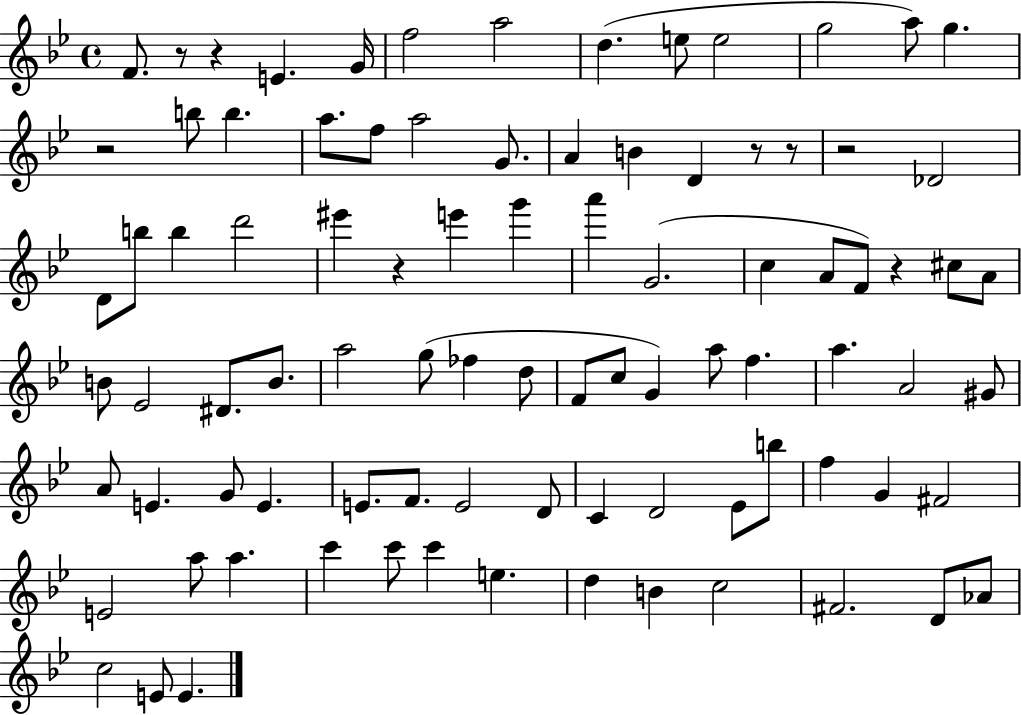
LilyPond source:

{
  \clef treble
  \time 4/4
  \defaultTimeSignature
  \key bes \major
  f'8. r8 r4 e'4. g'16 | f''2 a''2 | d''4.( e''8 e''2 | g''2 a''8) g''4. | \break r2 b''8 b''4. | a''8. f''8 a''2 g'8. | a'4 b'4 d'4 r8 r8 | r2 des'2 | \break d'8 b''8 b''4 d'''2 | eis'''4 r4 e'''4 g'''4 | a'''4 g'2.( | c''4 a'8 f'8) r4 cis''8 a'8 | \break b'8 ees'2 dis'8. b'8. | a''2 g''8( fes''4 d''8 | f'8 c''8 g'4) a''8 f''4. | a''4. a'2 gis'8 | \break a'8 e'4. g'8 e'4. | e'8. f'8. e'2 d'8 | c'4 d'2 ees'8 b''8 | f''4 g'4 fis'2 | \break e'2 a''8 a''4. | c'''4 c'''8 c'''4 e''4. | d''4 b'4 c''2 | fis'2. d'8 aes'8 | \break c''2 e'8 e'4. | \bar "|."
}